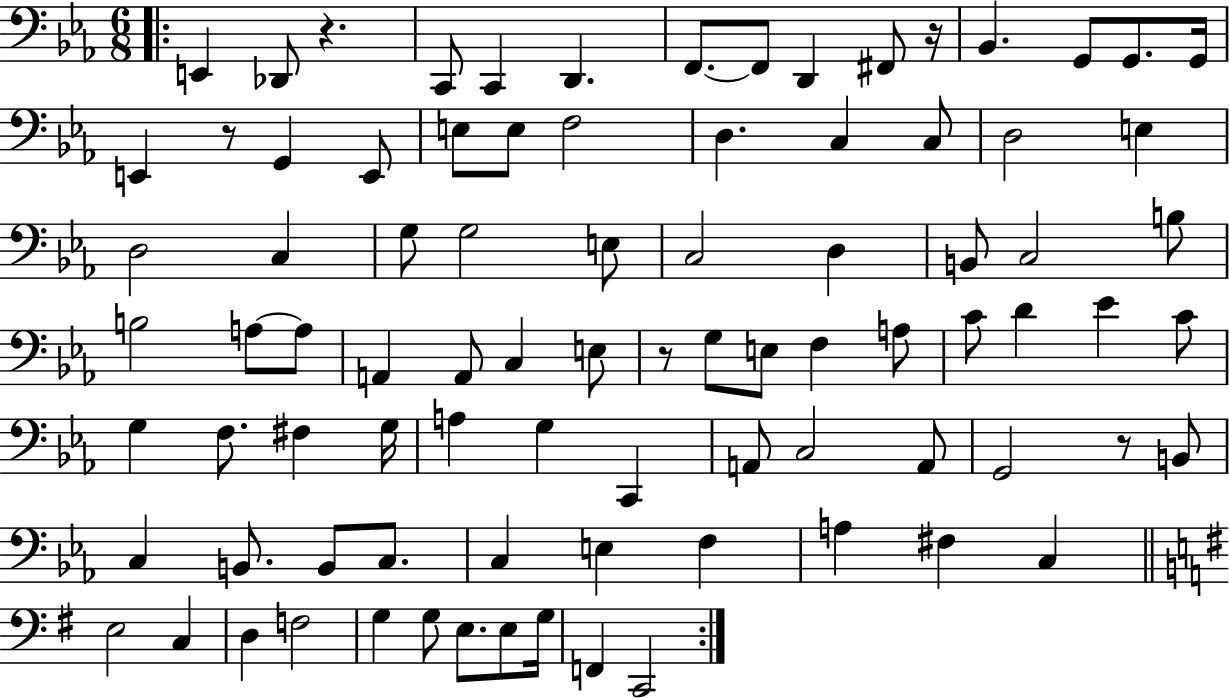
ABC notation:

X:1
T:
M:6/8
L:1/8
K:Eb clef=bass
|: =E,,2 _D,, z3 | C,, C,,2 D,,3 | F,,3/2- F,, D,,2 ^F,, z/2 | B,,3 G,, G,,3/2 G,,/2 |
=E,,2 z G,,2 =E,, | =E, =E, F,4 | D,3 C,2 C, | D,4 =E,2 |
D,4 C,2 | G, G,4 =E, | C,4 D,2 | =B,, C,4 =B, |
=B,4 =A,- =A, | =A,,2 =A,, C,2 =E, | z G, =E, F,2 =A, | C D2 E2 C |
G,2 F,3/2 ^F,2 G,/2 | =A,2 G,2 C,,2 | =A,, C,4 =A,, | G,,4 z =B,, |
C,2 =B,,3/2 =B,, C,3/2 | C,2 =E,2 F,2 | =A,2 ^F,2 C,2 ||
K:G clef=bass
E,4 C,2 | D,2 =F,4 | G,2 G, E,3/2 E, G,/2 | =F,,2 C,,4 :|